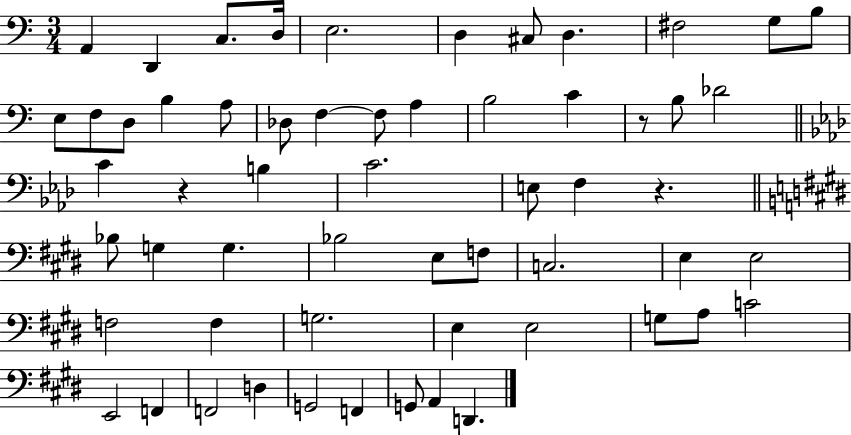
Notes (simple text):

A2/q D2/q C3/e. D3/s E3/h. D3/q C#3/e D3/q. F#3/h G3/e B3/e E3/e F3/e D3/e B3/q A3/e Db3/e F3/q F3/e A3/q B3/h C4/q R/e B3/e Db4/h C4/q R/q B3/q C4/h. E3/e F3/q R/q. Bb3/e G3/q G3/q. Bb3/h E3/e F3/e C3/h. E3/q E3/h F3/h F3/q G3/h. E3/q E3/h G3/e A3/e C4/h E2/h F2/q F2/h D3/q G2/h F2/q G2/e A2/q D2/q.